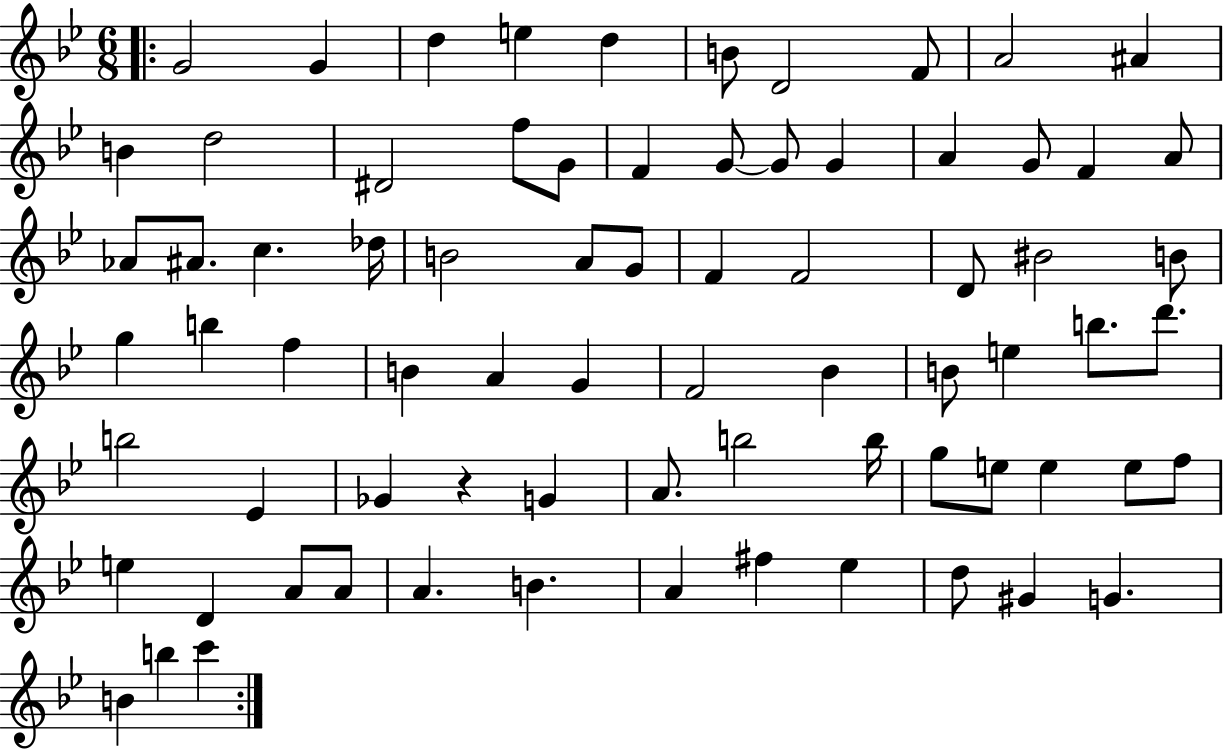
{
  \clef treble
  \numericTimeSignature
  \time 6/8
  \key bes \major
  \repeat volta 2 { \bar ".|:" g'2 g'4 | d''4 e''4 d''4 | b'8 d'2 f'8 | a'2 ais'4 | \break b'4 d''2 | dis'2 f''8 g'8 | f'4 g'8~ g'8 g'4 | a'4 g'8 f'4 a'8 | \break aes'8 ais'8. c''4. des''16 | b'2 a'8 g'8 | f'4 f'2 | d'8 bis'2 b'8 | \break g''4 b''4 f''4 | b'4 a'4 g'4 | f'2 bes'4 | b'8 e''4 b''8. d'''8. | \break b''2 ees'4 | ges'4 r4 g'4 | a'8. b''2 b''16 | g''8 e''8 e''4 e''8 f''8 | \break e''4 d'4 a'8 a'8 | a'4. b'4. | a'4 fis''4 ees''4 | d''8 gis'4 g'4. | \break b'4 b''4 c'''4 | }
}